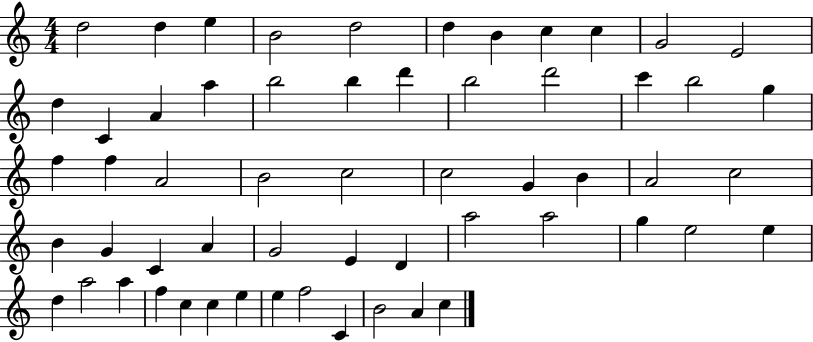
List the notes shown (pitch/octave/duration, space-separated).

D5/h D5/q E5/q B4/h D5/h D5/q B4/q C5/q C5/q G4/h E4/h D5/q C4/q A4/q A5/q B5/h B5/q D6/q B5/h D6/h C6/q B5/h G5/q F5/q F5/q A4/h B4/h C5/h C5/h G4/q B4/q A4/h C5/h B4/q G4/q C4/q A4/q G4/h E4/q D4/q A5/h A5/h G5/q E5/h E5/q D5/q A5/h A5/q F5/q C5/q C5/q E5/q E5/q F5/h C4/q B4/h A4/q C5/q